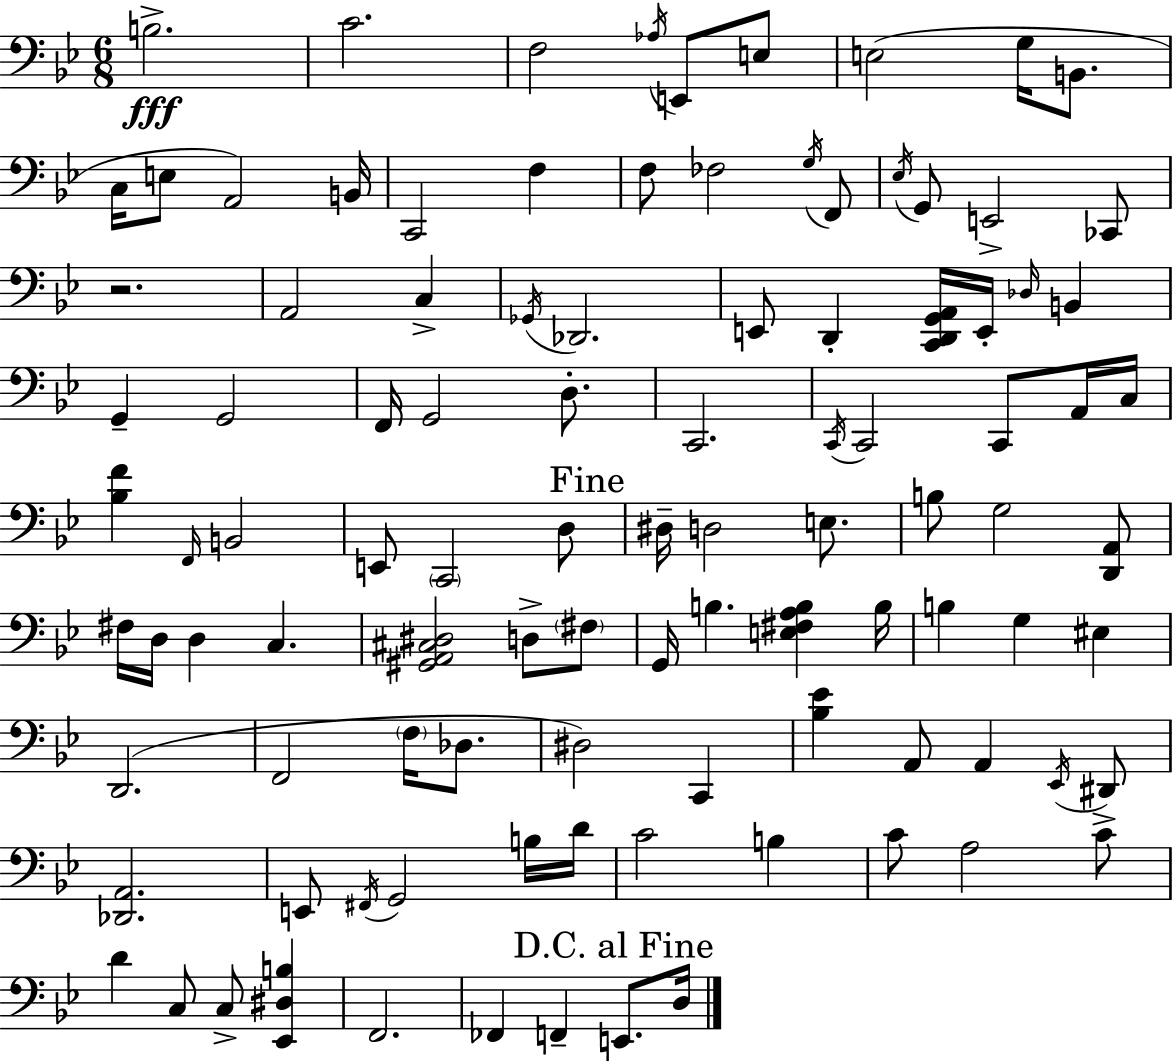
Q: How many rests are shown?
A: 1